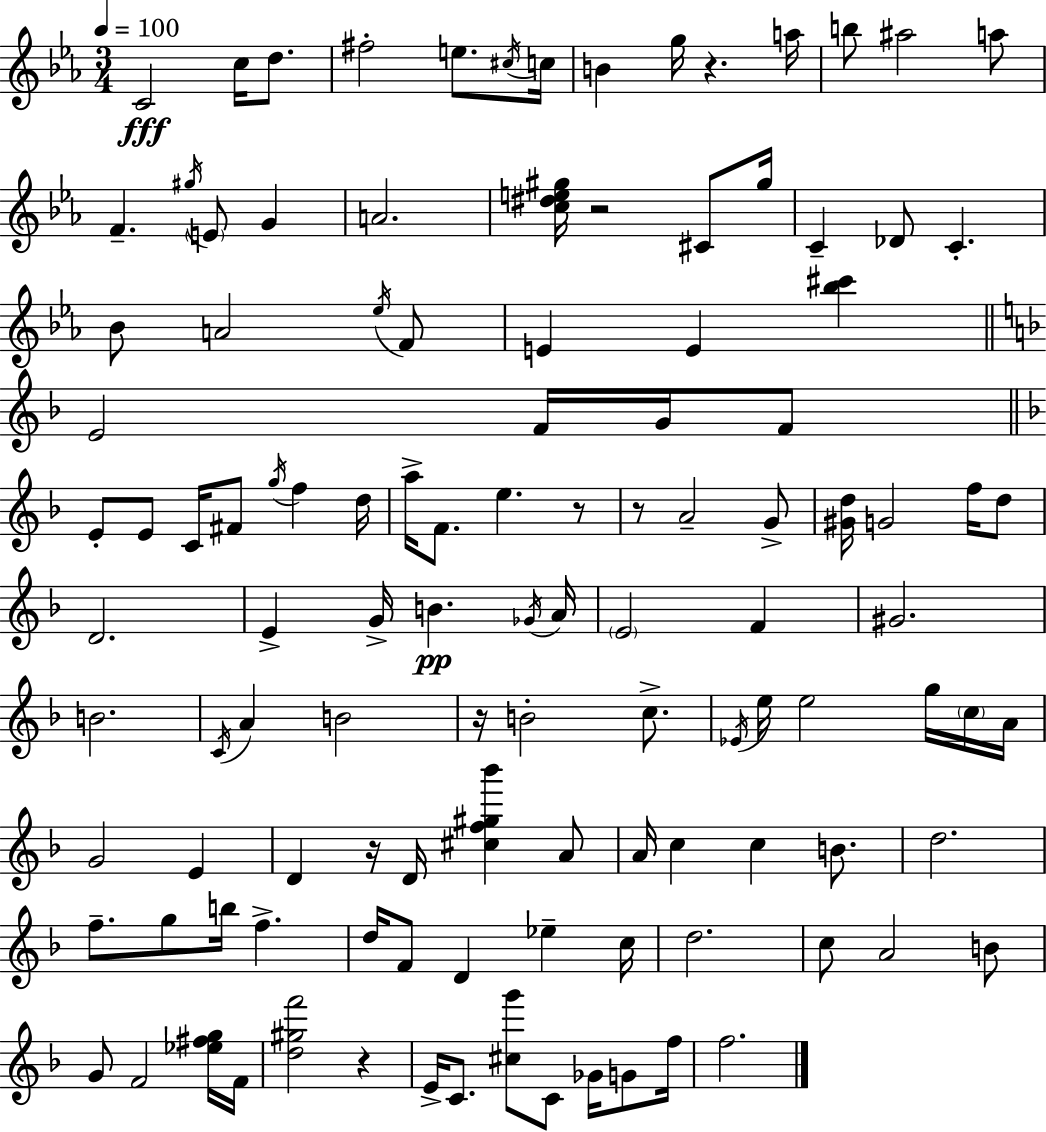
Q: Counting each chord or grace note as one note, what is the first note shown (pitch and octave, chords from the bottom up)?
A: C4